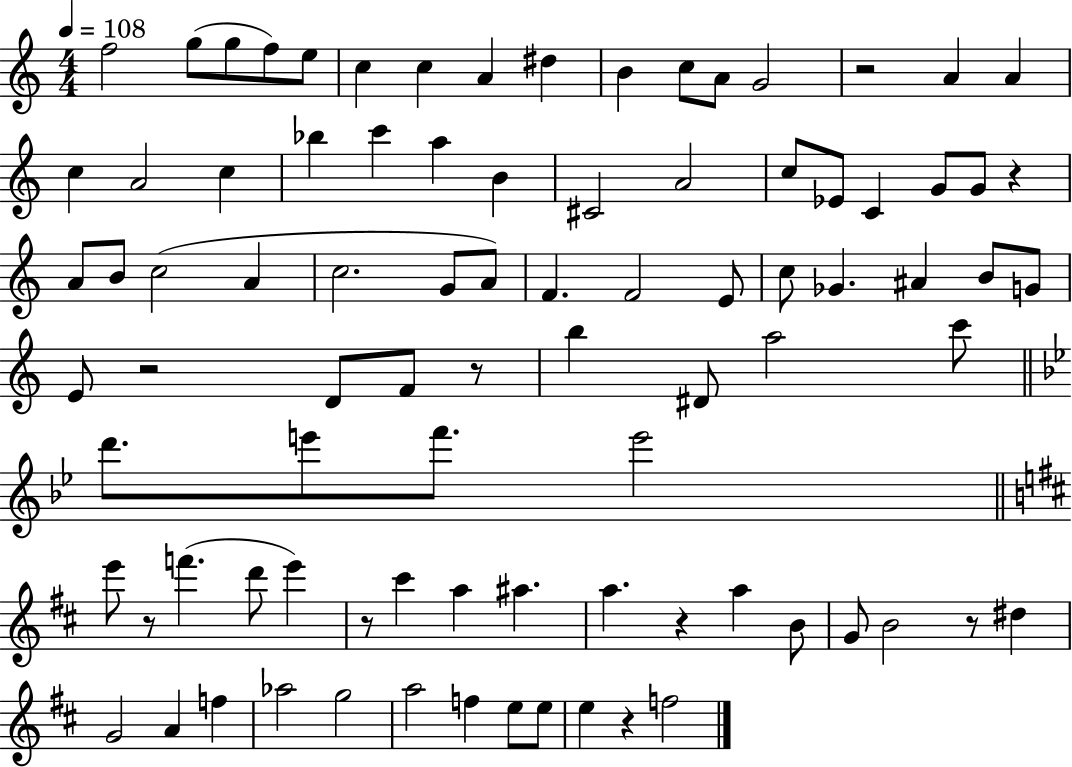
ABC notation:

X:1
T:
M:4/4
L:1/8
Q:1/4=108
K:C
f4 (g g f) e | c2 c2 A2 ^d2 | B2 c A G4 | z4 A2 A2 |
c2 A4 c2 | _b2 c'2 a2 =B2 | ^C4 A4 | c _E C2 G G z2 |
A B (c4 A2 | c6 G A) | F3 F4 E | c _G3 ^A2 B =G |
E z4 D F z | b2 ^D a4 c' ||
K:Gm
d'3/2 =e' f'3/2 =e'4 ||
K:D
e' z (=f'3 d' e'2) | z c'2 a2 ^a3 | a3 z2 a2 B | G B4 z ^d2 |
G4 A2 =f2 | _a4 g4 | a4 =f2 e e | e2 z2 =f4 |]